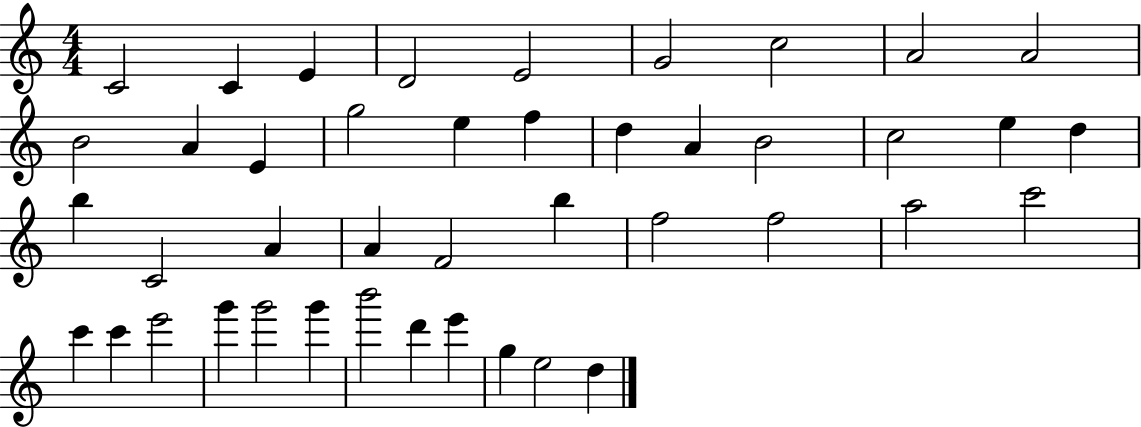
X:1
T:
M:4/4
L:1/8
K:C
C4 C2 E2 | D4 E4 | G4 c4 | A4 A4 |
B4 A2 E2 | g4 e2 f2 | d2 A2 B4 | c4 e2 d2 |
b2 C4 A2 | A2 F4 b2 | f4 f4 | a4 c'4 |
c'2 c'2 e'4 | g'2 g'4 g'2 | b'4 d'2 e'2 | g2 e4 d2 |]